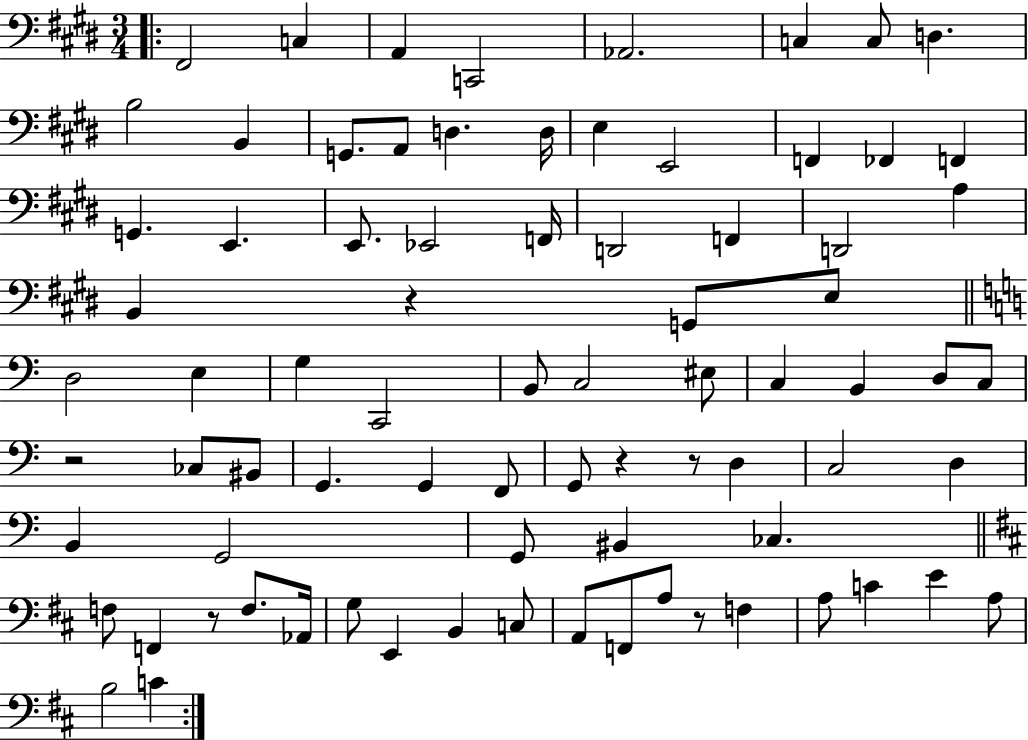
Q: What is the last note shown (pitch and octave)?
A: C4